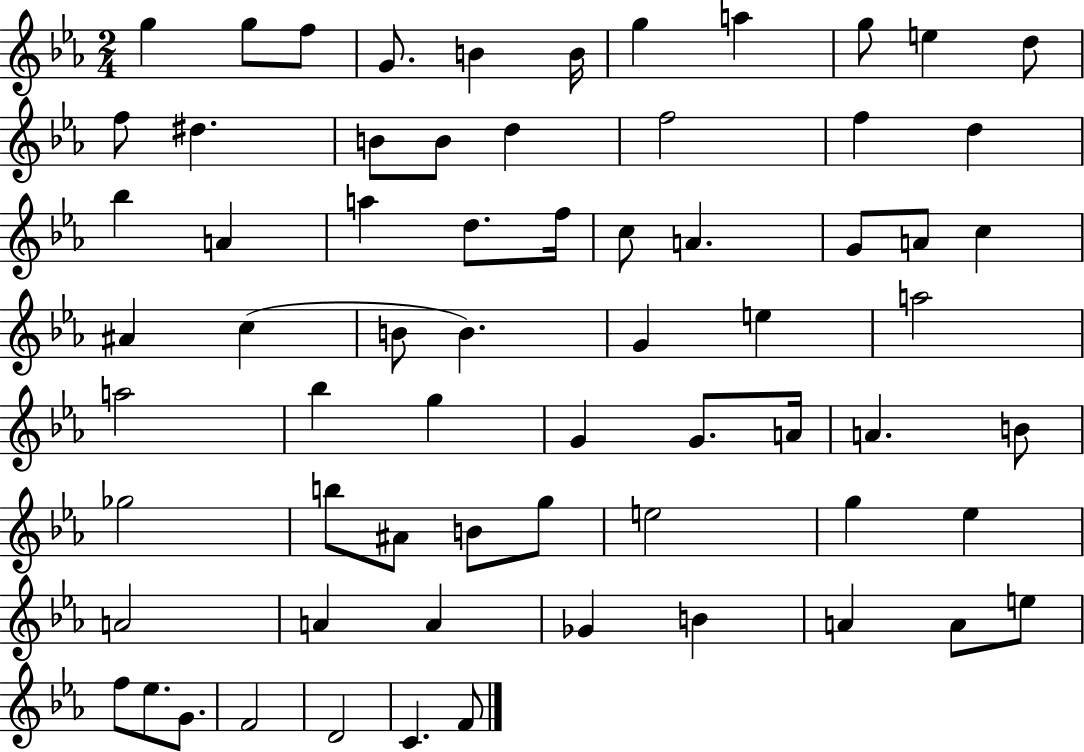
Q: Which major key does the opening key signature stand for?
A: Eb major